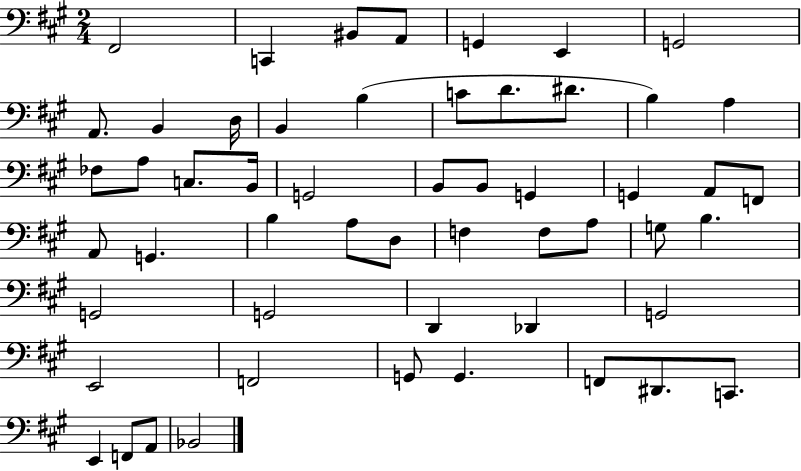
X:1
T:
M:2/4
L:1/8
K:A clef=bass
F,,4 | =C,,2 ^B,, A,, | =G,,2 E,,2 | =G,,4 |
A,,3/2 B,,2 D,/2 | B,,2 (B,2 | =C D3/2 ^D3/2 | B,2) A,2 |
_F, A, =C,3/2 B,,/2 | =G,,4 | B,, B,, =G,,2 | =G,,2 A,, =F,, |
A,, =G,,3 | B,2 A, D, | =F,2 =F, A, | =G, B,3 |
=G,,4 | =G,,4 | D,,2 _D,,2 | =G,,4 |
E,,4 | =F,,4 | =G,, =G,,3 | =F,, ^D,,3/2 =C,,3/2 |
E,,2 =F,, A,, | _B,,4 |]